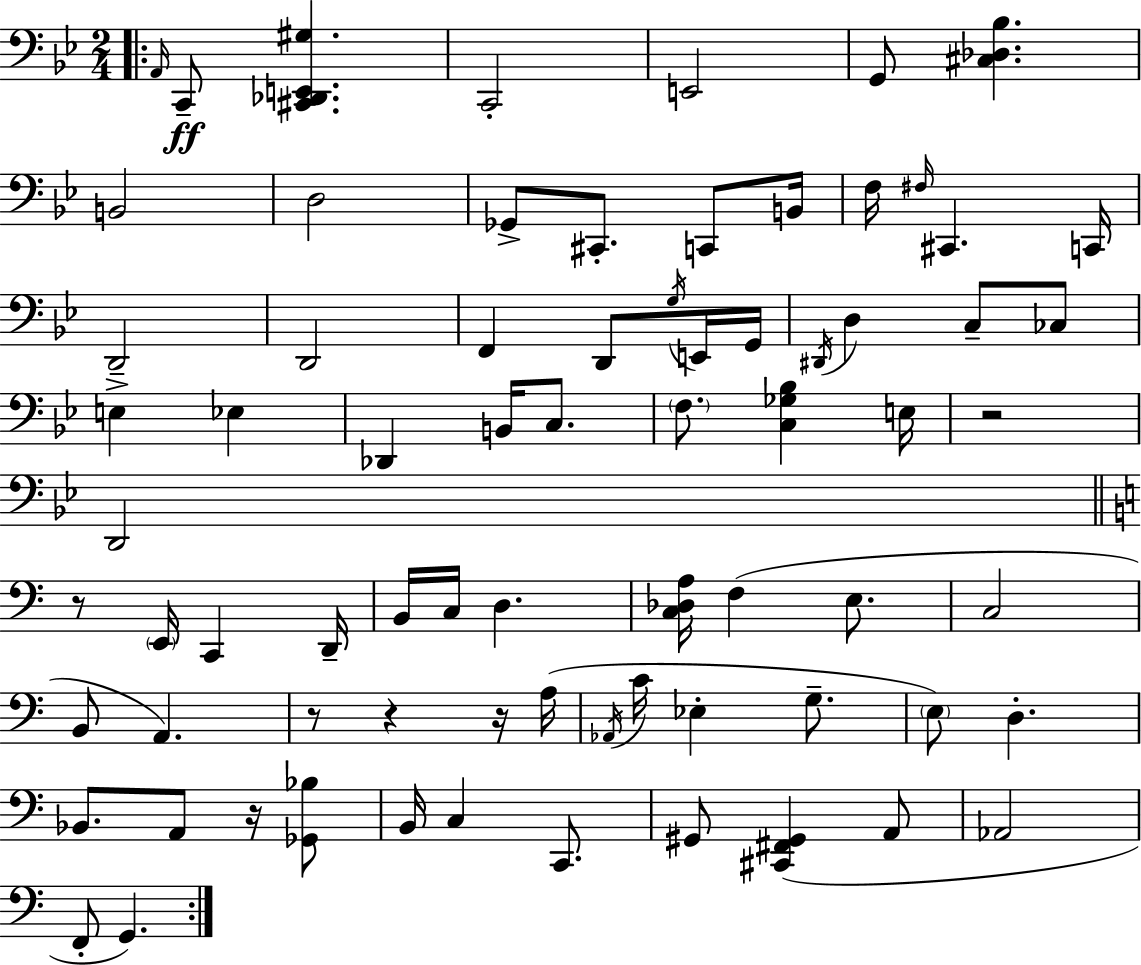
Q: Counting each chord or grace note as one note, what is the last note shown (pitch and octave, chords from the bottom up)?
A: G2